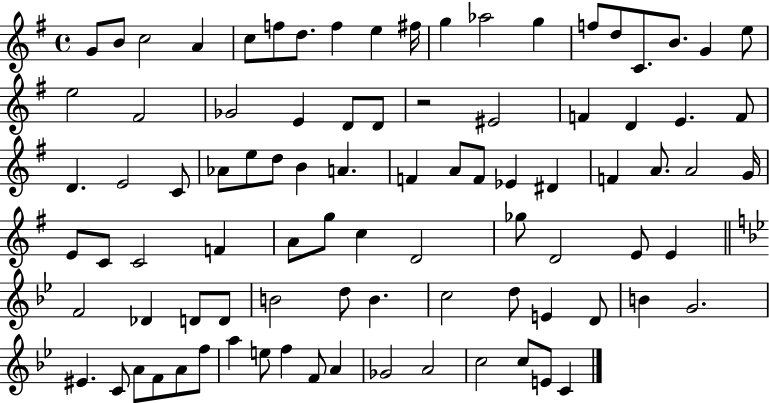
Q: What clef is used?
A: treble